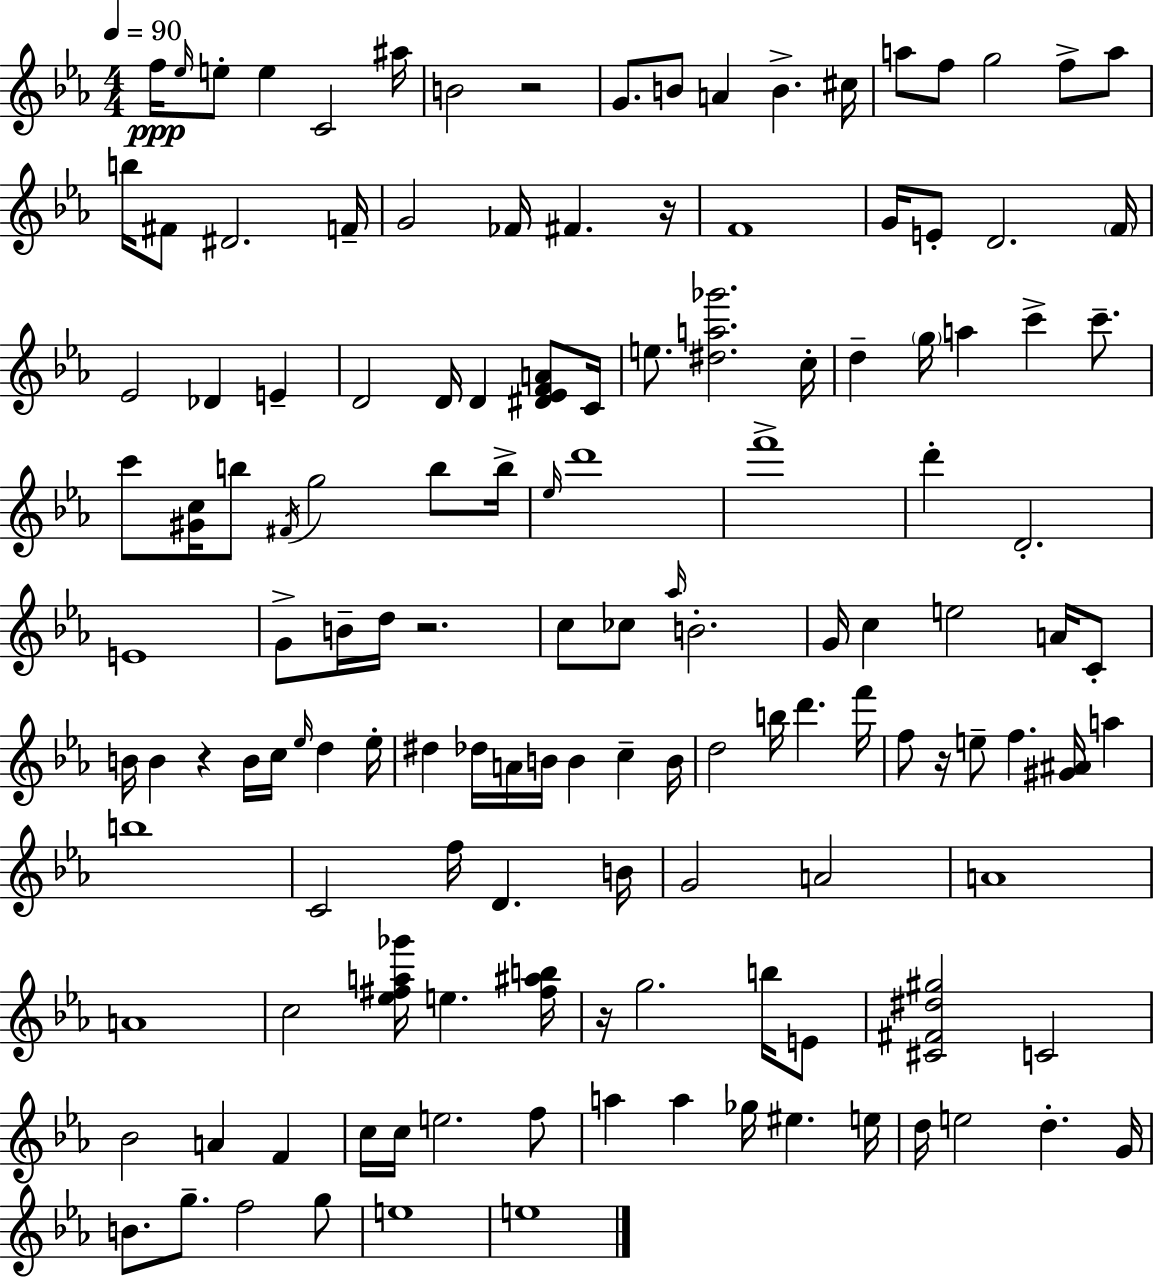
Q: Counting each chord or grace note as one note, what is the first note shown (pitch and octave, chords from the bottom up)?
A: F5